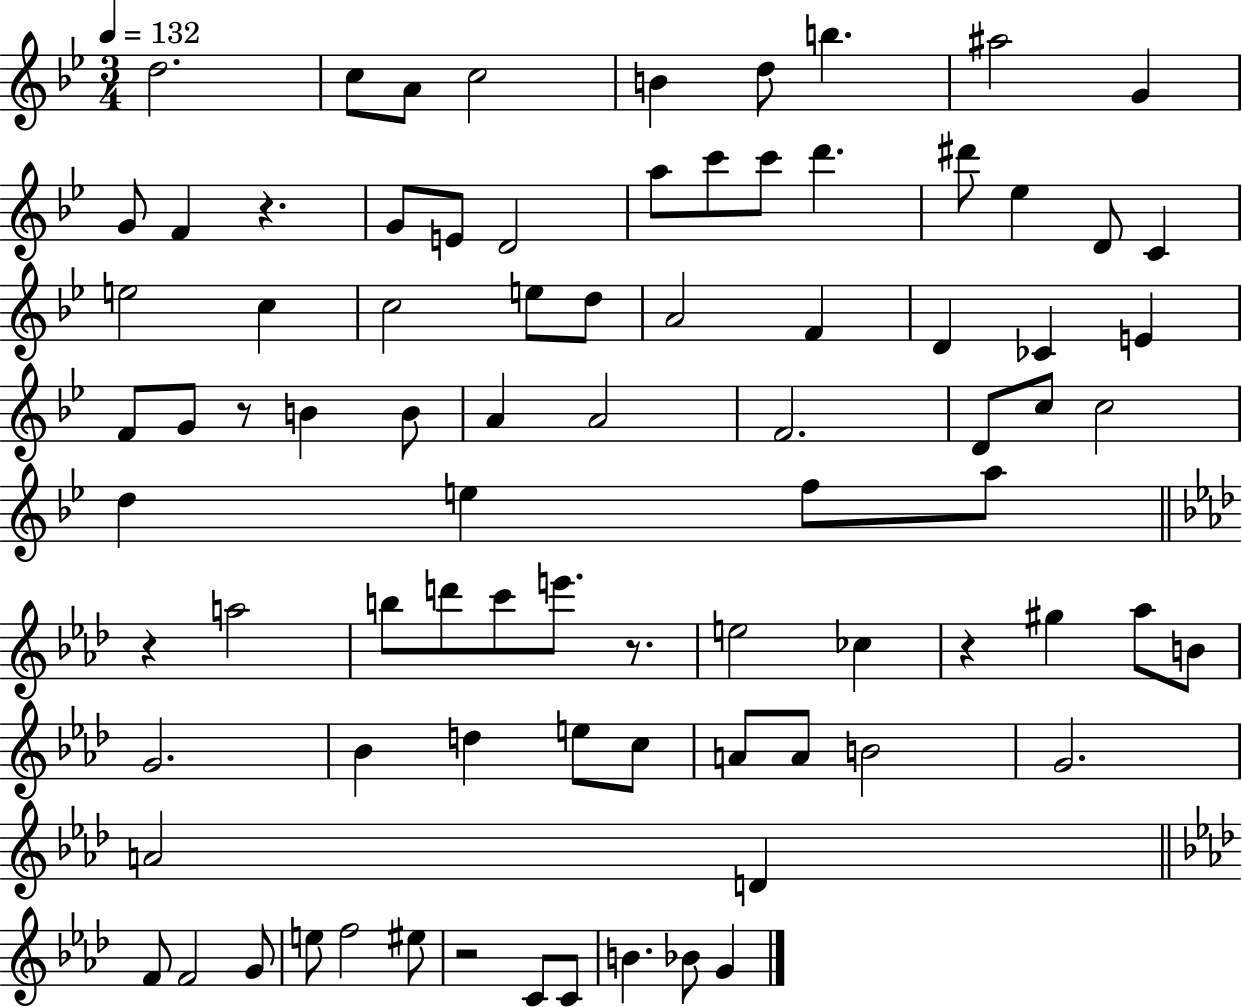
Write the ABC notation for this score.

X:1
T:
M:3/4
L:1/8
Q:1/4=132
K:Bb
d6 | c A c4 | =B2 d =b3 | ^a4 G2 |
G F2 z3 | G =E D4 | a c' c' d'3 | ^d' e2 =D C2 |
=e4 c2 | c4 =e d | A4 F2 | D2 _C2 =E2 |
F G z =B2 =B | A2 A4 | F6 | D c c4 |
d2 =e2 f a ||
K:Ab
z2 =a4 | =b =d' c' =e'3/2 z3/2 | =e4 _c2 | z2 ^g2 a =B |
G6 | B2 =d2 =e c | =A =A =B4 | G6 |
=A4 =D2 ||
K:Fm
F F4 G | =e f4 ^e | z4 C C | =B3 _B G2 |]